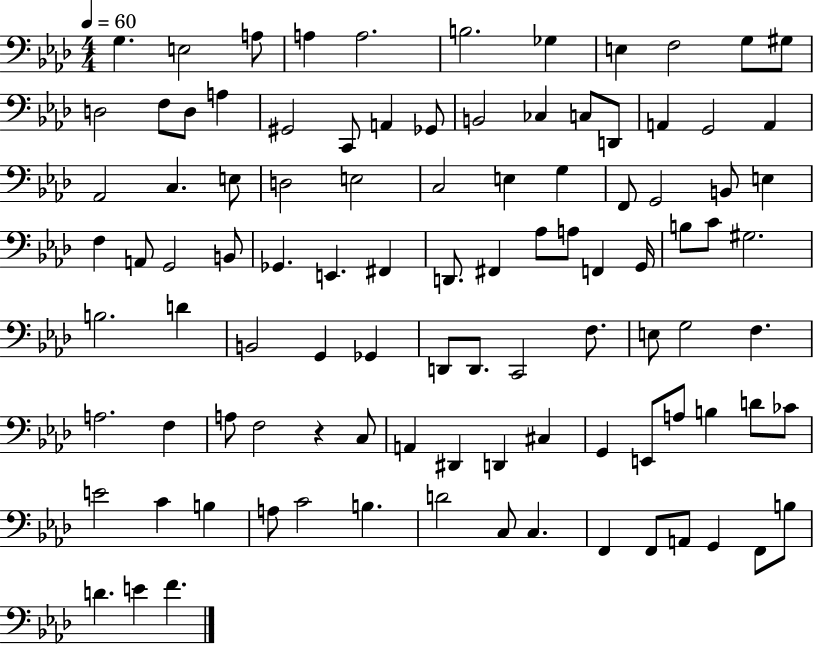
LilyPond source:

{
  \clef bass
  \numericTimeSignature
  \time 4/4
  \key aes \major
  \tempo 4 = 60
  g4. e2 a8 | a4 a2. | b2. ges4 | e4 f2 g8 gis8 | \break d2 f8 d8 a4 | gis,2 c,8 a,4 ges,8 | b,2 ces4 c8 d,8 | a,4 g,2 a,4 | \break aes,2 c4. e8 | d2 e2 | c2 e4 g4 | f,8 g,2 b,8 e4 | \break f4 a,8 g,2 b,8 | ges,4. e,4. fis,4 | d,8. fis,4 aes8 a8 f,4 g,16 | b8 c'8 gis2. | \break b2. d'4 | b,2 g,4 ges,4 | d,8 d,8. c,2 f8. | e8 g2 f4. | \break a2. f4 | a8 f2 r4 c8 | a,4 dis,4 d,4 cis4 | g,4 e,8 a8 b4 d'8 ces'8 | \break e'2 c'4 b4 | a8 c'2 b4. | d'2 c8 c4. | f,4 f,8 a,8 g,4 f,8 b8 | \break d'4. e'4 f'4. | \bar "|."
}